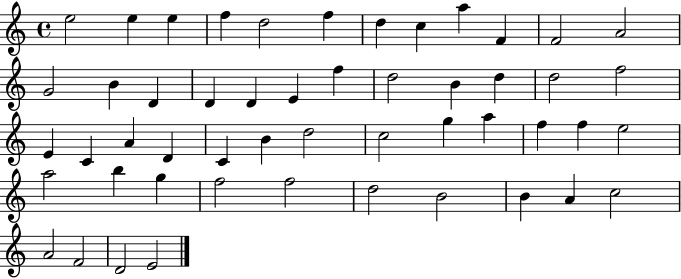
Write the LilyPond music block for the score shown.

{
  \clef treble
  \time 4/4
  \defaultTimeSignature
  \key c \major
  e''2 e''4 e''4 | f''4 d''2 f''4 | d''4 c''4 a''4 f'4 | f'2 a'2 | \break g'2 b'4 d'4 | d'4 d'4 e'4 f''4 | d''2 b'4 d''4 | d''2 f''2 | \break e'4 c'4 a'4 d'4 | c'4 b'4 d''2 | c''2 g''4 a''4 | f''4 f''4 e''2 | \break a''2 b''4 g''4 | f''2 f''2 | d''2 b'2 | b'4 a'4 c''2 | \break a'2 f'2 | d'2 e'2 | \bar "|."
}